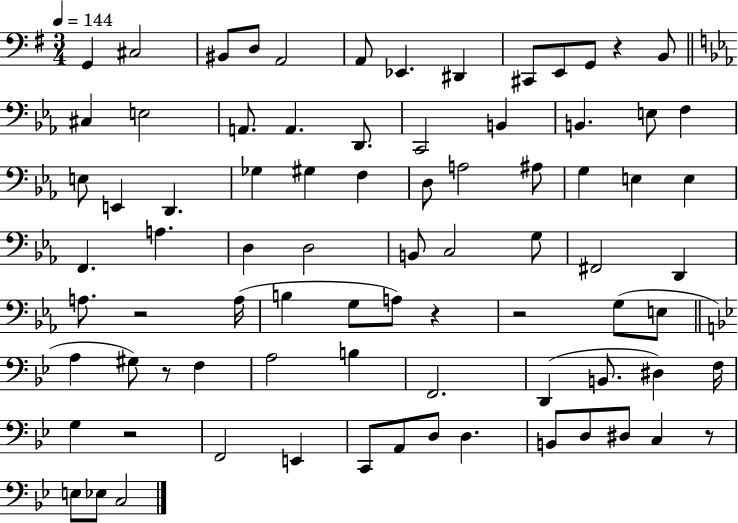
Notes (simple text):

G2/q C#3/h B#2/e D3/e A2/h A2/e Eb2/q. D#2/q C#2/e E2/e G2/e R/q B2/e C#3/q E3/h A2/e. A2/q. D2/e. C2/h B2/q B2/q. E3/e F3/q E3/e E2/q D2/q. Gb3/q G#3/q F3/q D3/e A3/h A#3/e G3/q E3/q E3/q F2/q. A3/q. D3/q D3/h B2/e C3/h G3/e F#2/h D2/q A3/e. R/h A3/s B3/q G3/e A3/e R/q R/h G3/e E3/e A3/q G#3/e R/e F3/q A3/h B3/q F2/h. D2/q B2/e. D#3/q F3/s G3/q R/h F2/h E2/q C2/e A2/e D3/e D3/q. B2/e D3/e D#3/e C3/q R/e E3/e Eb3/e C3/h